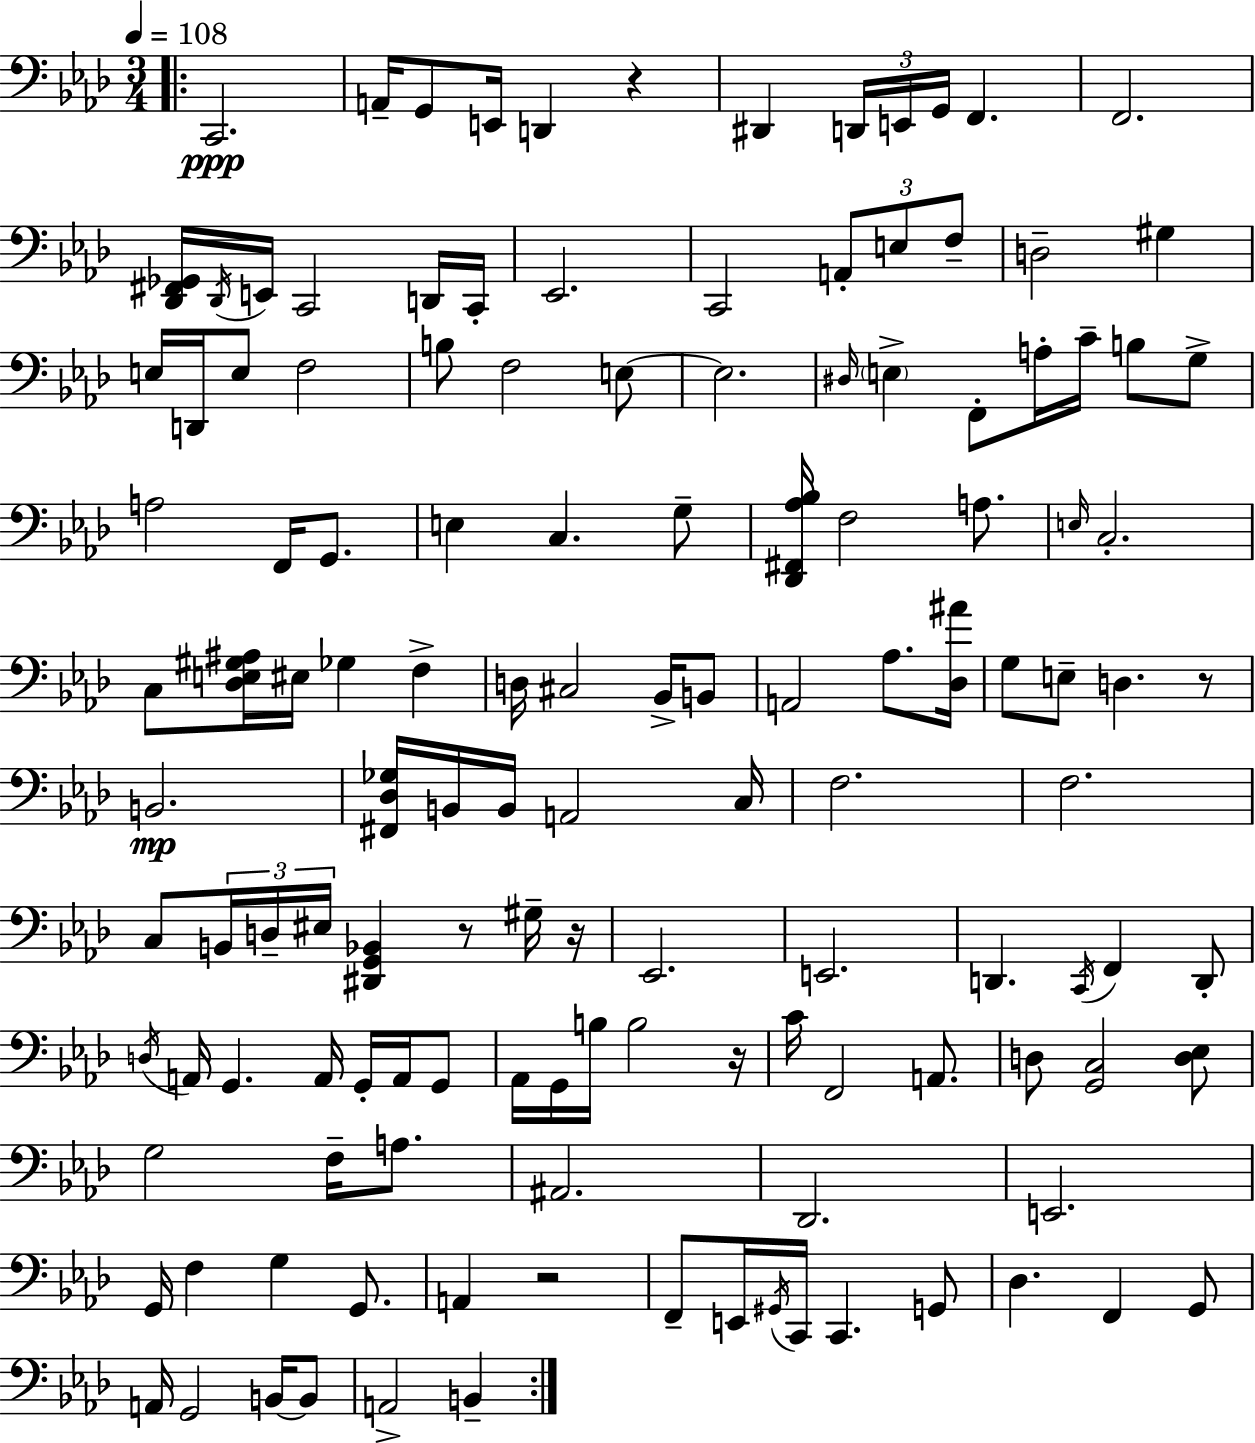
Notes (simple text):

C2/h. A2/s G2/e E2/s D2/q R/q D#2/q 3(D2/s E2/s G2/s) F2/q. F2/h. [Db2,F#2,Gb2]/s {Db2/s} E2/s C2/h D2/s C2/s Eb2/h. C2/h 3(A2/e E3/e F3/e) D3/h G#3/q E3/s D2/s E3/e F3/h B3/e F3/h E3/e E3/h. {D#3/s} E3/q F2/e A3/s C4/s B3/e G3/e A3/h F2/s G2/e. E3/q C3/q. G3/e [Db2,F#2,Ab3,Bb3]/s F3/h A3/e. {E3/s} C3/h. C3/e [Db3,E3,G#3,A#3]/s E#3/s Gb3/q F3/q D3/s C#3/h Bb2/s B2/e A2/h Ab3/e. [Db3,A#4]/s G3/e E3/e D3/q. R/e B2/h. [F#2,Db3,Gb3]/s B2/s B2/s A2/h C3/s F3/h. F3/h. C3/e 3(B2/s D3/s E#3/s) [D#2,G2,Bb2]/q R/e G#3/s R/s Eb2/h. E2/h. D2/q. {C2/s} F2/q D2/e {D3/s} A2/s G2/q. A2/s G2/s A2/s G2/e Ab2/s G2/s B3/s B3/h R/s C4/s F2/h A2/e. D3/e [G2,C3]/h [D3,Eb3]/e G3/h F3/s A3/e. A#2/h. Db2/h. E2/h. G2/s F3/q G3/q G2/e. A2/q R/h F2/e E2/s {G#2/s} C2/s C2/q. G2/e Db3/q. F2/q G2/e A2/s G2/h B2/s B2/e A2/h B2/q